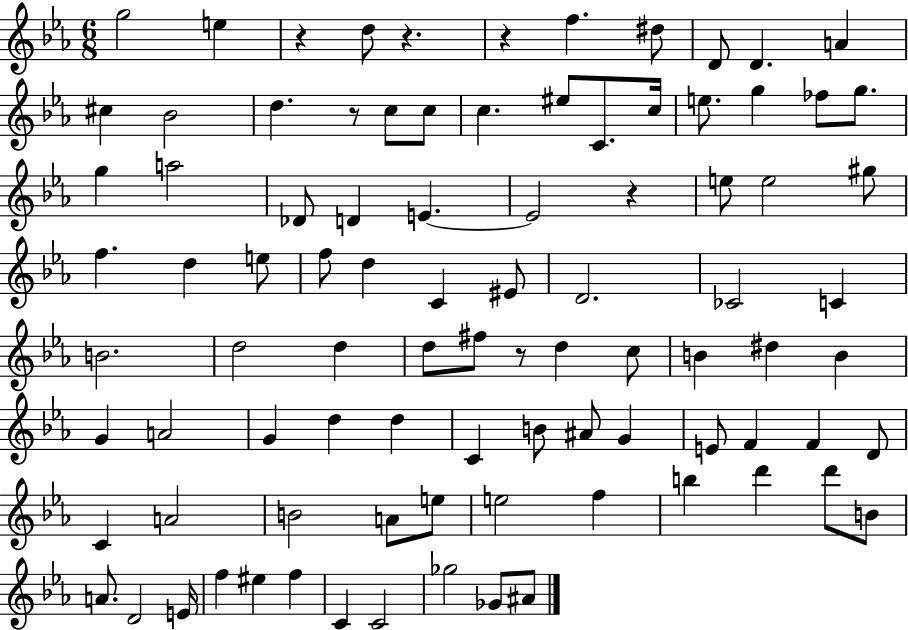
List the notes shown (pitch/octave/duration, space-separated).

G5/h E5/q R/q D5/e R/q. R/q F5/q. D#5/e D4/e D4/q. A4/q C#5/q Bb4/h D5/q. R/e C5/e C5/e C5/q. E#5/e C4/e. C5/s E5/e. G5/q Fb5/e G5/e. G5/q A5/h Db4/e D4/q E4/q. E4/h R/q E5/e E5/h G#5/e F5/q. D5/q E5/e F5/e D5/q C4/q E#4/e D4/h. Cb4/h C4/q B4/h. D5/h D5/q D5/e F#5/e R/e D5/q C5/e B4/q D#5/q B4/q G4/q A4/h G4/q D5/q D5/q C4/q B4/e A#4/e G4/q E4/e F4/q F4/q D4/e C4/q A4/h B4/h A4/e E5/e E5/h F5/q B5/q D6/q D6/e B4/e A4/e. D4/h E4/s F5/q E#5/q F5/q C4/q C4/h Gb5/h Gb4/e A#4/e